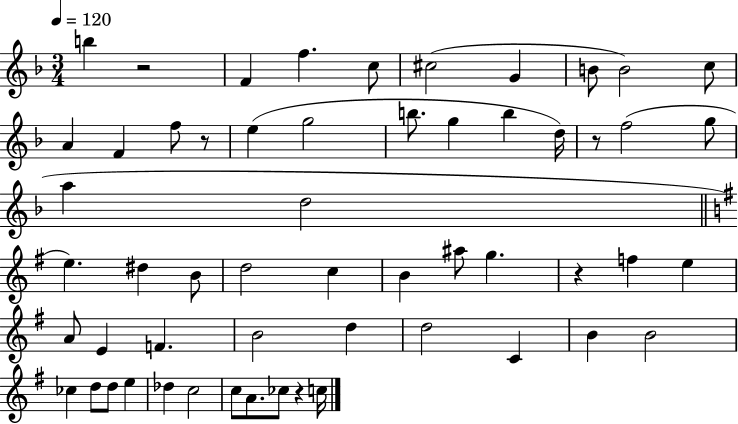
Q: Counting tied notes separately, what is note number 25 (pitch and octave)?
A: B4